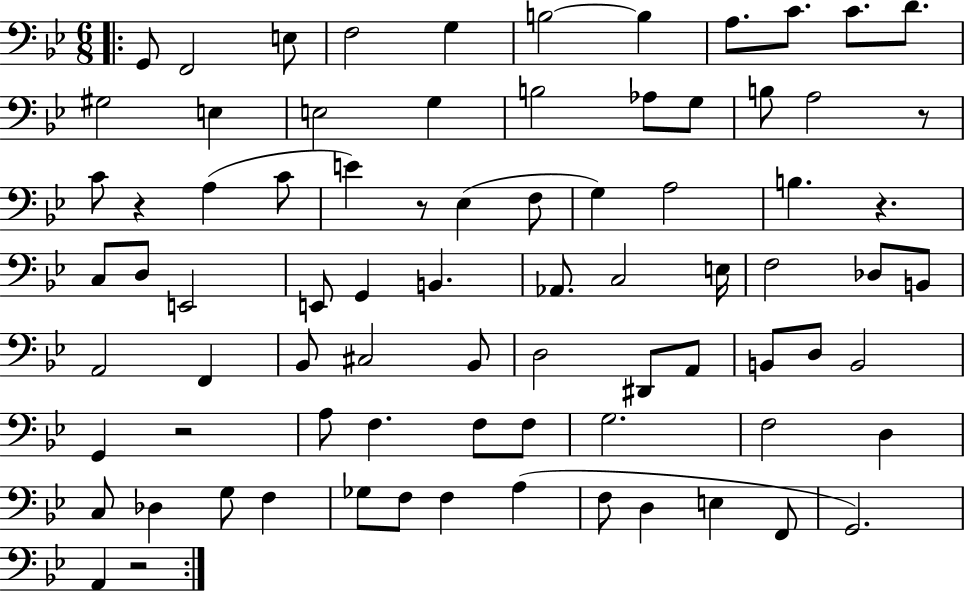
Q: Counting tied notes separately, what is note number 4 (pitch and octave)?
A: F3